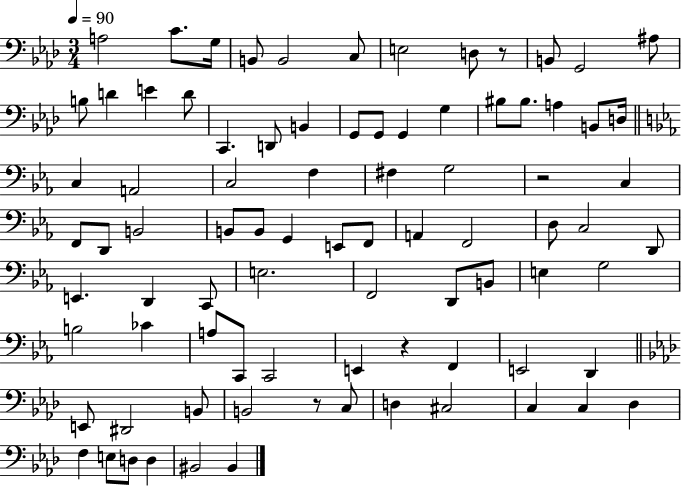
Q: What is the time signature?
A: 3/4